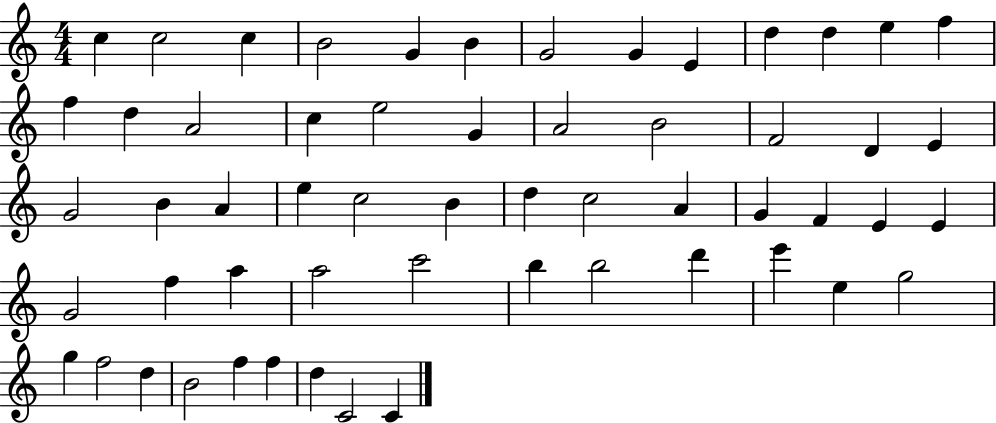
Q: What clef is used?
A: treble